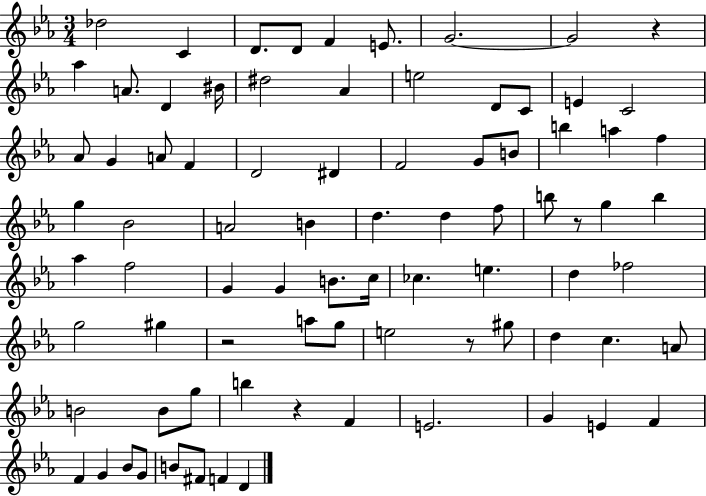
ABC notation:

X:1
T:
M:3/4
L:1/8
K:Eb
_d4 C2 | D3/2 D F2 =E3/2 | G6- | G4 z2 |
a2 =A3/2 D2 ^B/2 | ^d4 A2 | =e4 D C | =E2 C4 |
A G2 =A F2 | D4 ^D2 | F4 G =B | =b2 =a2 f2 |
g2 B4 | =A4 =B2 | d3 d2 f | =b z g2 =b2 |
a2 f4 | G2 G2 =B3/2 c/2 | _c3 =e3 | d2 _f4 |
g4 ^g2 | z4 =a g | =e4 z ^g | d2 c3 =A |
=B4 =B g | =b2 z2 F2 | =E6 | G2 =E2 F2 |
F2 G2 B G | =B ^F =F2 D2 |]